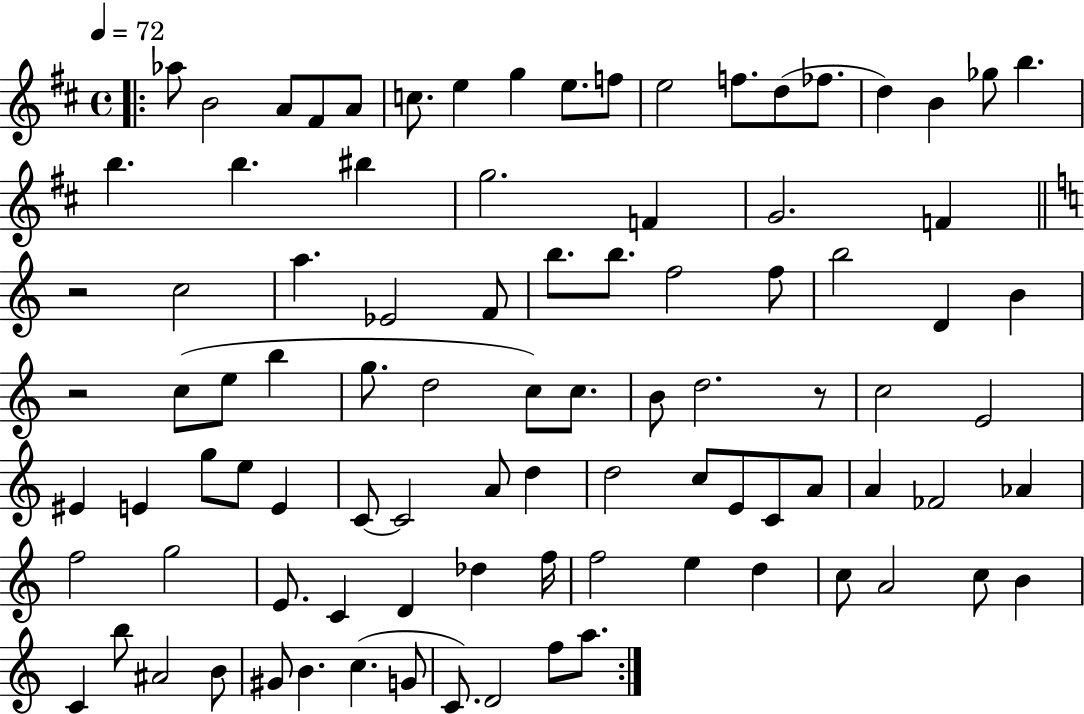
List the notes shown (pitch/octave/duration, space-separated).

Ab5/e B4/h A4/e F#4/e A4/e C5/e. E5/q G5/q E5/e. F5/e E5/h F5/e. D5/e Fb5/e. D5/q B4/q Gb5/e B5/q. B5/q. B5/q. B#5/q G5/h. F4/q G4/h. F4/q R/h C5/h A5/q. Eb4/h F4/e B5/e. B5/e. F5/h F5/e B5/h D4/q B4/q R/h C5/e E5/e B5/q G5/e. D5/h C5/e C5/e. B4/e D5/h. R/e C5/h E4/h E#4/q E4/q G5/e E5/e E4/q C4/e C4/h A4/e D5/q D5/h C5/e E4/e C4/e A4/e A4/q Fb4/h Ab4/q F5/h G5/h E4/e. C4/q D4/q Db5/q F5/s F5/h E5/q D5/q C5/e A4/h C5/e B4/q C4/q B5/e A#4/h B4/e G#4/e B4/q. C5/q. G4/e C4/e. D4/h F5/e A5/e.